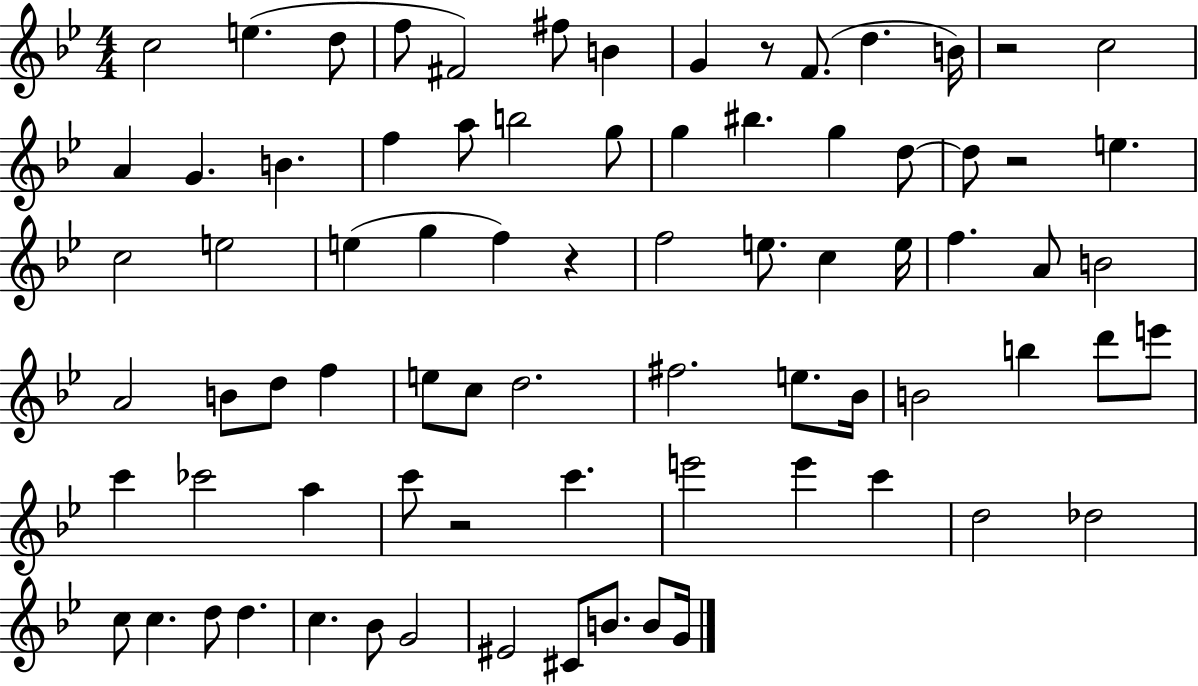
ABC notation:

X:1
T:
M:4/4
L:1/8
K:Bb
c4 (=e3 d | f ^F4) ^f =B2 | G2 z (F3/2 d3 =B/2) | z4 c4 |
A2 G3 =B3 | f2 a =b4 g | g2 ^b3 g2 d- | d z4 =e3 |
c4 =e4 | (=e2 g2 f2) z2 | f4 =e3/2 c2 =e/2 | f3 A =B4 |
A4 =B d f2 | =e c d6 | ^f6 =e3/2 B/2 | =B4 =b2 d' =e' |
c'2 _c'4 a2 | c' z4 c'3 | =e'4 =e'2 c'2 | d4 _d4 |
c c3 d d3 | c3 B G4 | ^E4 ^C =B3/2 =B G/2 |]